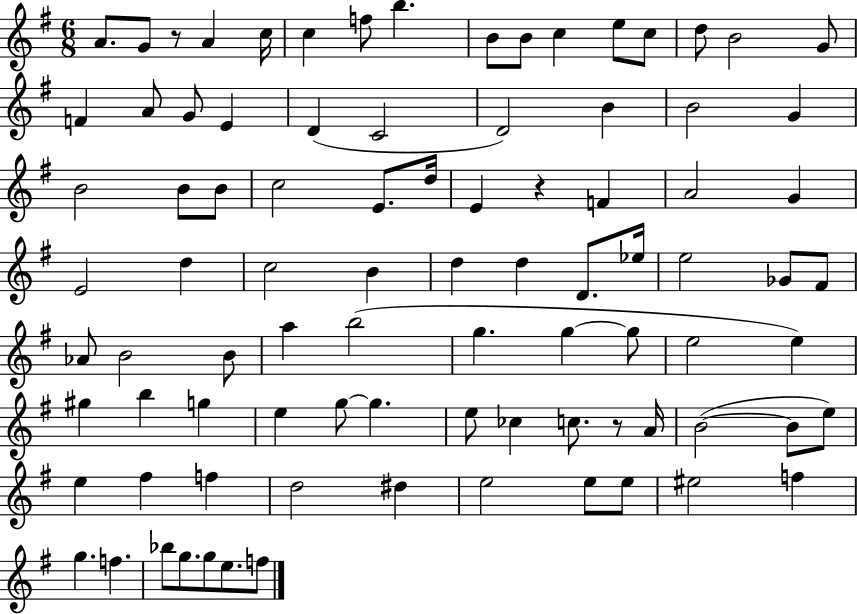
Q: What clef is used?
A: treble